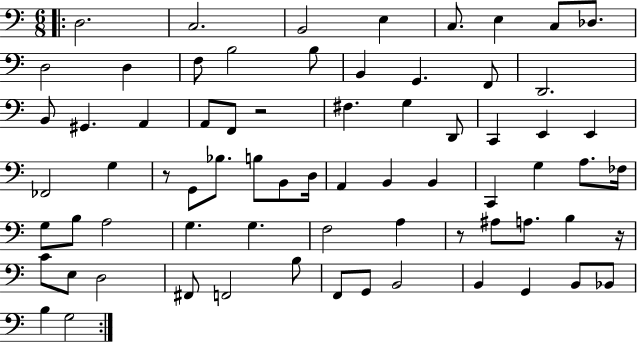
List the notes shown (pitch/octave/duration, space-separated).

D3/h. C3/h. B2/h E3/q C3/e. E3/q C3/e Db3/e. D3/h D3/q F3/e B3/h B3/e B2/q G2/q. F2/e D2/h. B2/e G#2/q. A2/q A2/e F2/e R/h F#3/q. G3/q D2/e C2/q E2/q E2/q Fb2/h G3/q R/e G2/e Bb3/e. B3/e B2/e D3/s A2/q B2/q B2/q C2/q G3/q A3/e. Fb3/s G3/e B3/e A3/h G3/q. G3/q. F3/h A3/q R/e A#3/e A3/e. B3/q R/s C4/e E3/e D3/h F#2/e F2/h B3/e F2/e G2/e B2/h B2/q G2/q B2/e Bb2/e B3/q G3/h